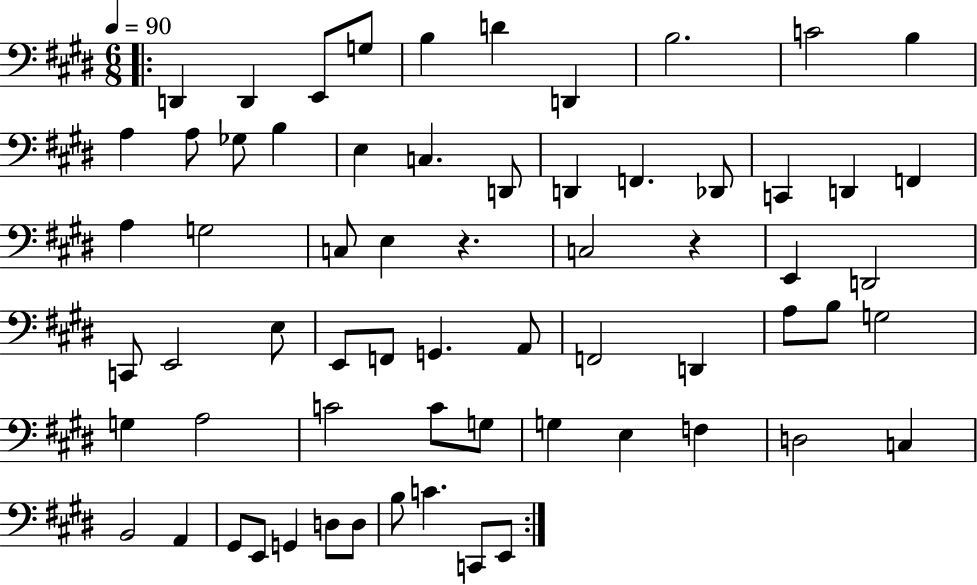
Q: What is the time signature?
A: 6/8